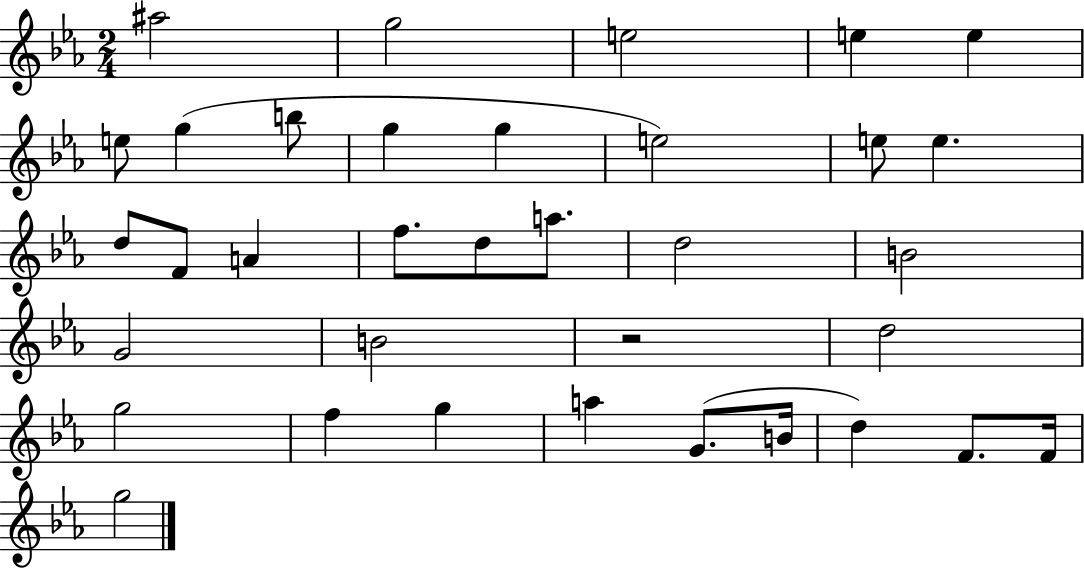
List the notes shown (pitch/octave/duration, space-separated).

A#5/h G5/h E5/h E5/q E5/q E5/e G5/q B5/e G5/q G5/q E5/h E5/e E5/q. D5/e F4/e A4/q F5/e. D5/e A5/e. D5/h B4/h G4/h B4/h R/h D5/h G5/h F5/q G5/q A5/q G4/e. B4/s D5/q F4/e. F4/s G5/h